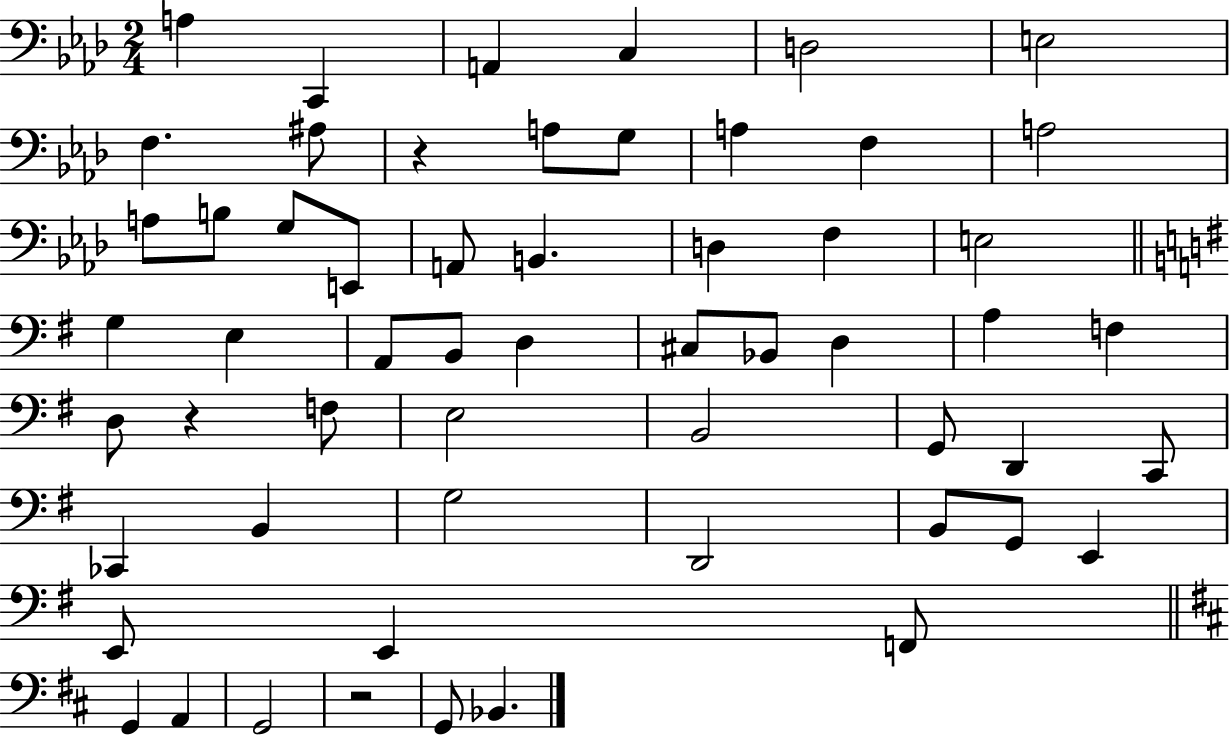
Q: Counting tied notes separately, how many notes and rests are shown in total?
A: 57